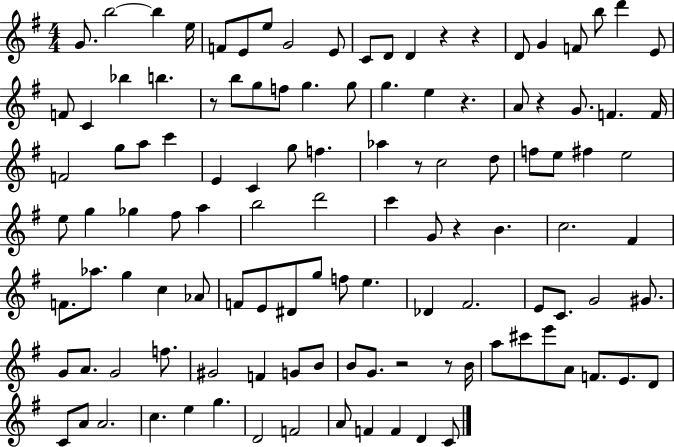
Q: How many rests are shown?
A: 9